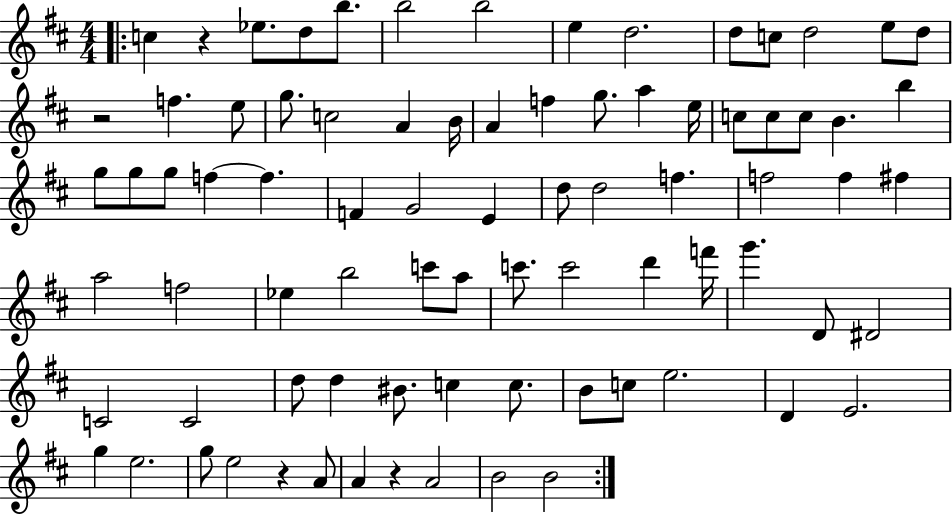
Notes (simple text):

C5/q R/q Eb5/e. D5/e B5/e. B5/h B5/h E5/q D5/h. D5/e C5/e D5/h E5/e D5/e R/h F5/q. E5/e G5/e. C5/h A4/q B4/s A4/q F5/q G5/e. A5/q E5/s C5/e C5/e C5/e B4/q. B5/q G5/e G5/e G5/e F5/q F5/q. F4/q G4/h E4/q D5/e D5/h F5/q. F5/h F5/q F#5/q A5/h F5/h Eb5/q B5/h C6/e A5/e C6/e. C6/h D6/q F6/s G6/q. D4/e D#4/h C4/h C4/h D5/e D5/q B#4/e. C5/q C5/e. B4/e C5/e E5/h. D4/q E4/h. G5/q E5/h. G5/e E5/h R/q A4/e A4/q R/q A4/h B4/h B4/h